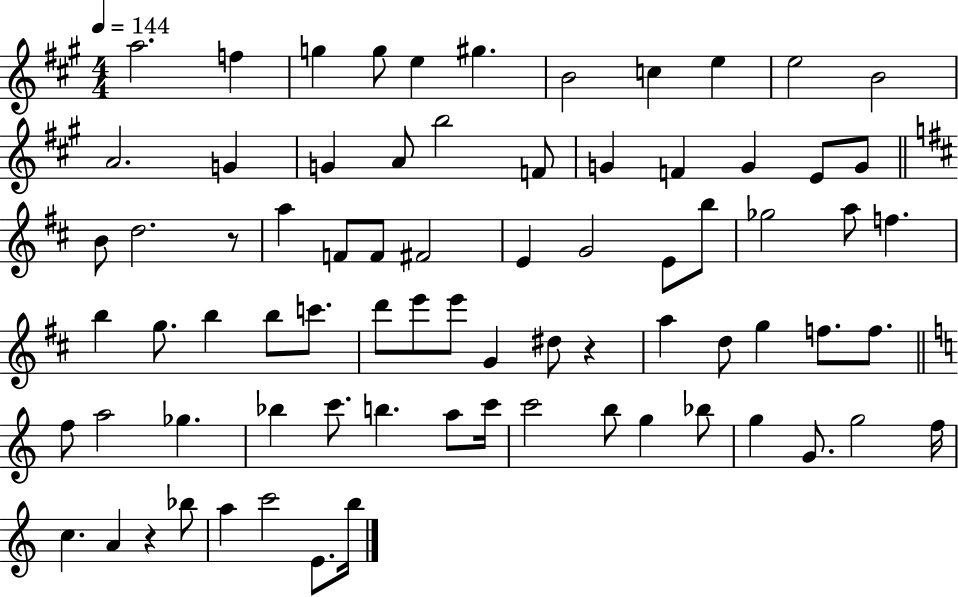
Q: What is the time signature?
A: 4/4